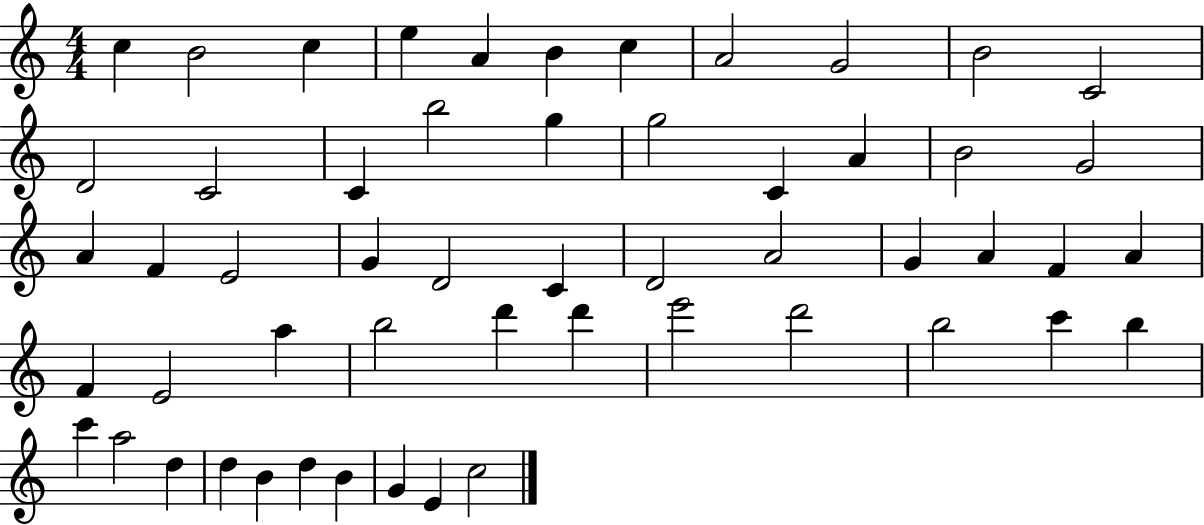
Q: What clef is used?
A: treble